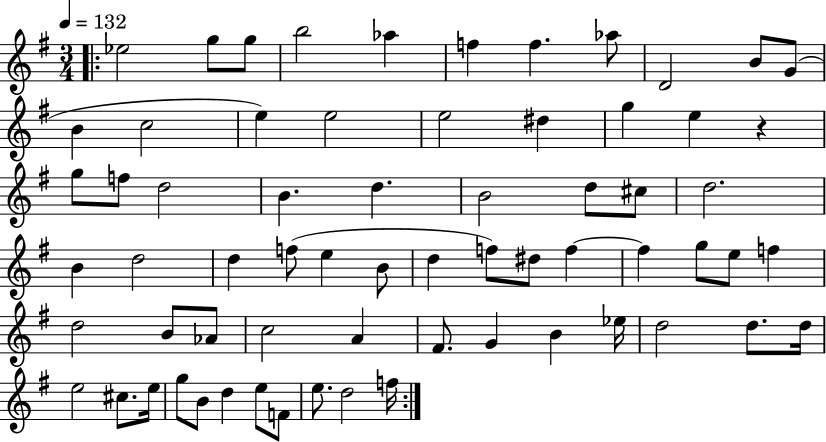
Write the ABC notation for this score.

X:1
T:
M:3/4
L:1/8
Q:1/4=132
K:G
|: _e4 g g | b4 _a2 | =f2 =f3 _a | D4 B (G |
B2 c4 | e2) e4 | e4 ^d2 | g2 e2 z2 |
g =f d4 | B3 d3 | B4 d ^c | d6 |
B2 d4 | d2 (=f e2 B | d2 =f) ^d =f2- | =f2 g e =f2 |
d4 B _A | c4 A2 | F3/2 G2 B2 _e/2 | d4 d3/2 d/2 |
e4 ^c3/2 e/2 | g B d2 e =F | e3/2 d4 =f/2 :|